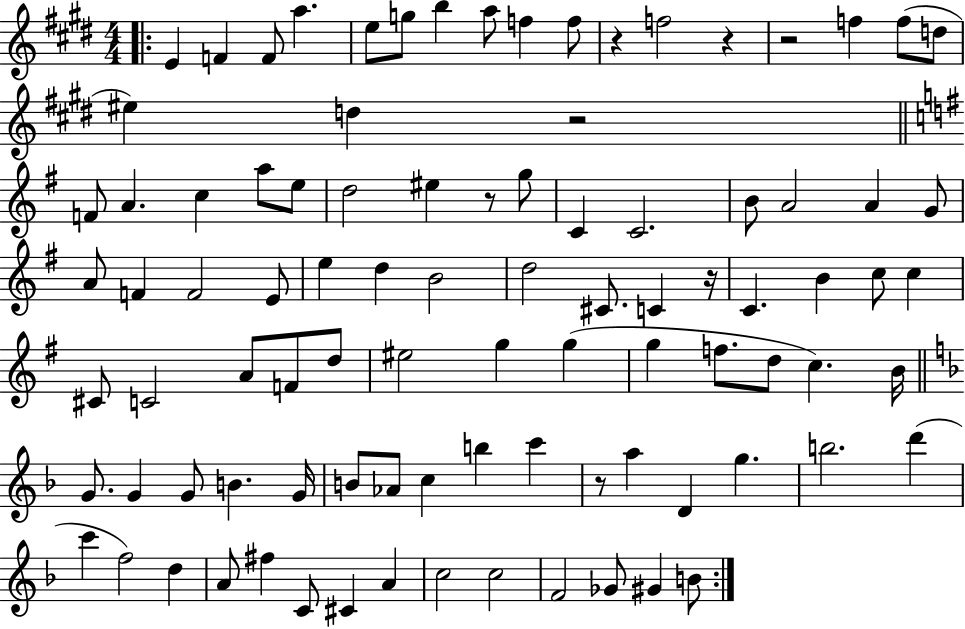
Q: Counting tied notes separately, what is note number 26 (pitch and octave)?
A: C4